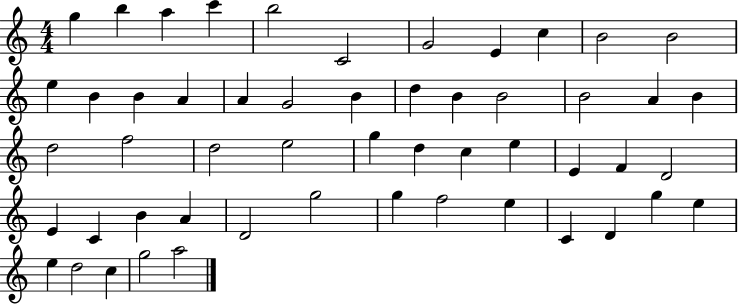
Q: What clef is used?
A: treble